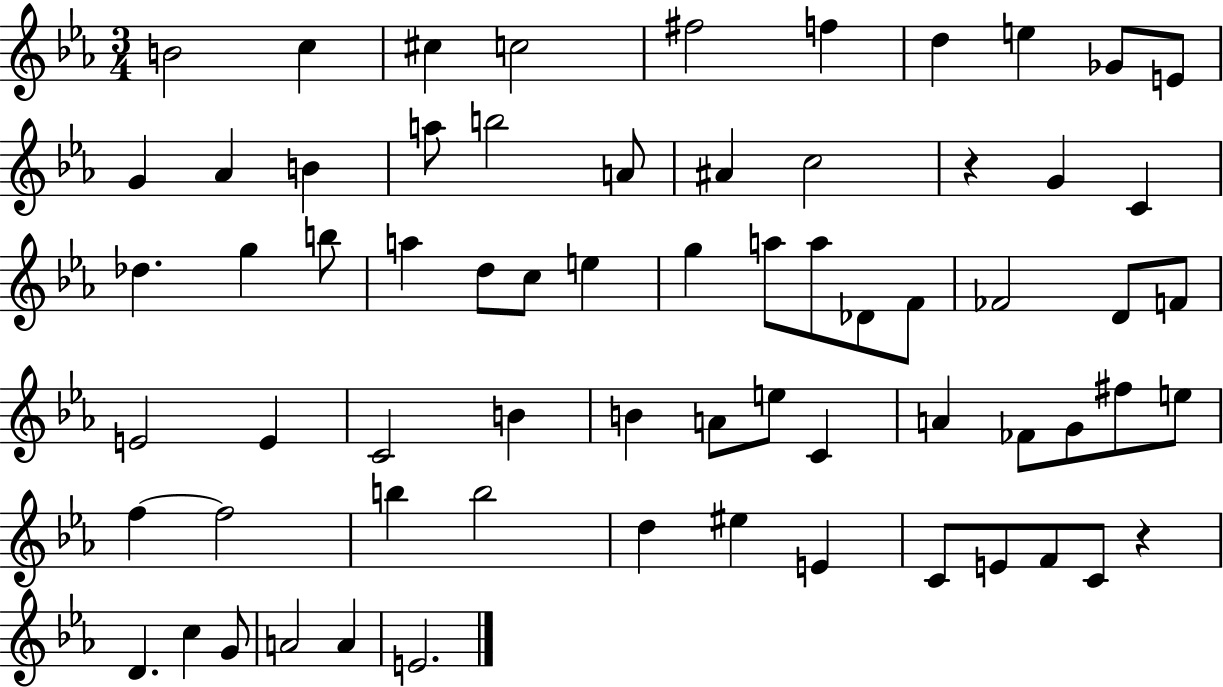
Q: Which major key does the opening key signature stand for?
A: Eb major